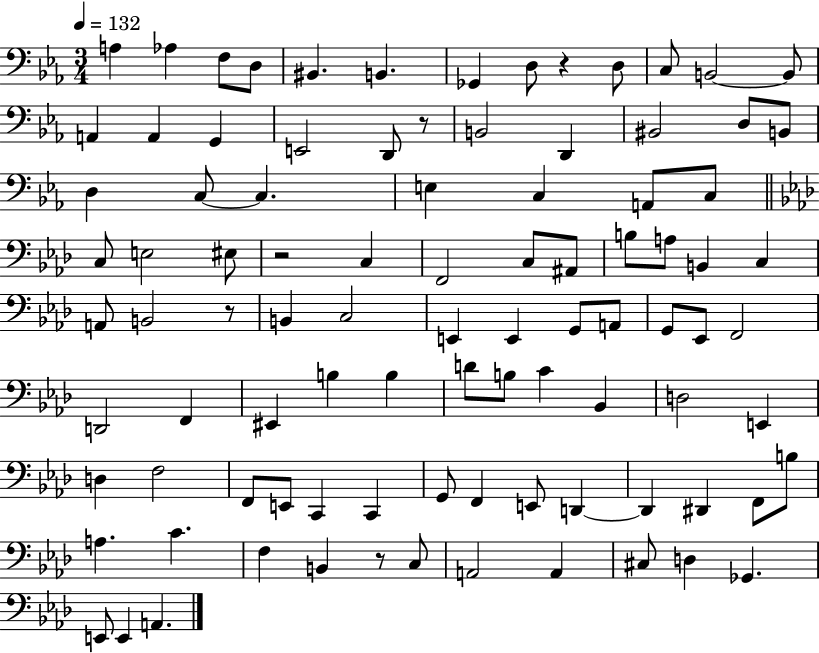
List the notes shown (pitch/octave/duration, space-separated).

A3/q Ab3/q F3/e D3/e B#2/q. B2/q. Gb2/q D3/e R/q D3/e C3/e B2/h B2/e A2/q A2/q G2/q E2/h D2/e R/e B2/h D2/q B#2/h D3/e B2/e D3/q C3/e C3/q. E3/q C3/q A2/e C3/e C3/e E3/h E#3/e R/h C3/q F2/h C3/e A#2/e B3/e A3/e B2/q C3/q A2/e B2/h R/e B2/q C3/h E2/q E2/q G2/e A2/e G2/e Eb2/e F2/h D2/h F2/q E#2/q B3/q B3/q D4/e B3/e C4/q Bb2/q D3/h E2/q D3/q F3/h F2/e E2/e C2/q C2/q G2/e F2/q E2/e D2/q D2/q D#2/q F2/e B3/e A3/q. C4/q. F3/q B2/q R/e C3/e A2/h A2/q C#3/e D3/q Gb2/q. E2/e E2/q A2/q.